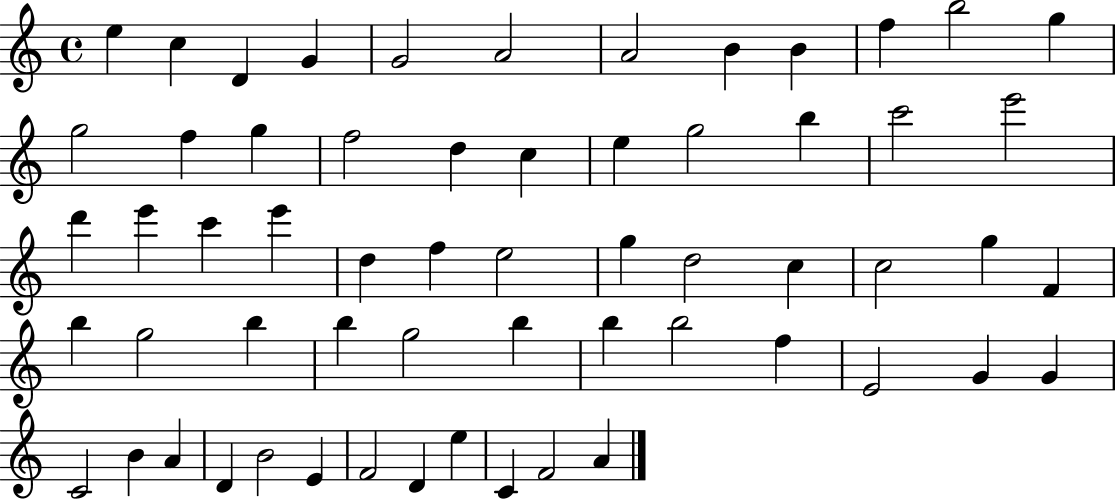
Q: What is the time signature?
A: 4/4